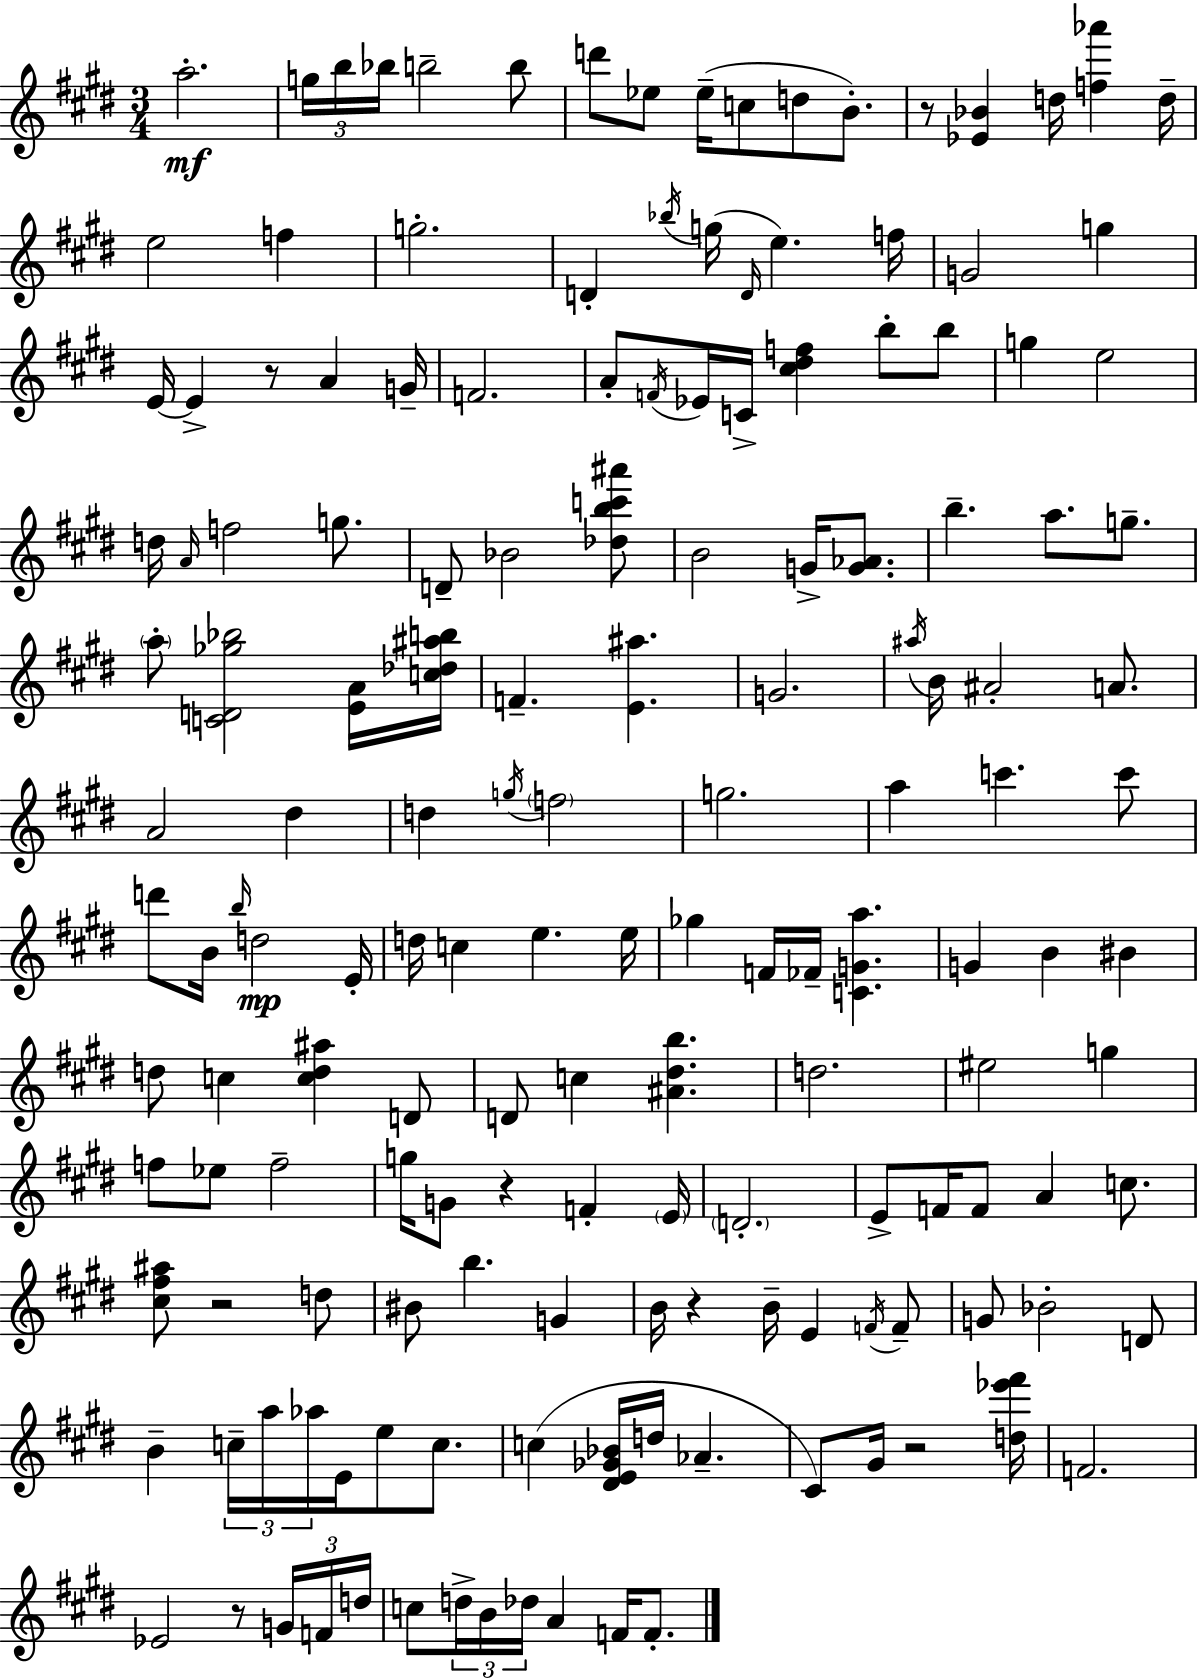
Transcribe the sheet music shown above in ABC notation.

X:1
T:
M:3/4
L:1/8
K:E
!mf!.a6 | (3=g/2 b/2 _b/2 !tenuto!=b4 =b | =d' _e (!tenuto!_e/2 =c =d .B3/2) | z [_E_B]2 =d/2 [=f_a']2 !tenuto!=d/2 |
e4 =f2 | .=g6 | .=D2 {/_b/2} (=g/2 {=D/2} e3) =f/2 | =G4 =g2 |
E/2- !accent!E2 z A2 !tenuto!=G/2 | =F6 | .A {/=F/2} _E/2 !accent!=C/2 [^cd=f]2 .b b | =g2 e4 |
=d/2 {A/2} =f4 =g3/2 | !tenuto!=D _B4 [_d=b=c'^a'] | B4 !accent!=G/2 [=G_A]3/2 | !tenuto!b3 a3/2 !tenuto!=g3/2 |
.a [=C=D_g_b]4 [EA]/2 [=c_d^a=b]/2 | !tenuto!=F3 [E^a]3 | =G6 | {/^a/2} B/2 .^A4 =A3/2 |
A4 d2 | =d2 {/=g/2} =f4 | =g6 | a2 =c'3 =c' |
=d' B/2 {b/2} !mp!=d4 .E/2 | =d/2 =c2 e3 e/2 | _g2 =F/2 !tenuto!_F/2 [=C=Ga]3 | =G2 B2 ^B2 |
=d =c2 [=c=d^a]2 =D | =D =c2 [^A^db]3 | =d6 | ^e4 =g2 |
=f _e !tenuto!=f4 | =g/2 =G z2 .=F2 E/2 | .=D6 | !accent!E =F/2 =F A2 =c3/2 |
[cf^a] z4 =d | ^B =b3 =G2 | B/2 z2 !tenuto!B/2 E2 {/=F/2} !tenuto!=F | =G ._B4 =D |
!tenuto!B2 (3!tenuto!=c/2 a/2 _a/2 E/2 e =c3/2 | (=c2 [DE_G_B]/2 =d/2 !tenuto!_A3 | C) G/2 z4 [=d_e'f']/2 | =F6 |
_E4 z (3=G/2 =F/2 =d/2 | =c (3!accent!=d/2 B/2 _d/2 A2 =F/2 .=F3/2 |]